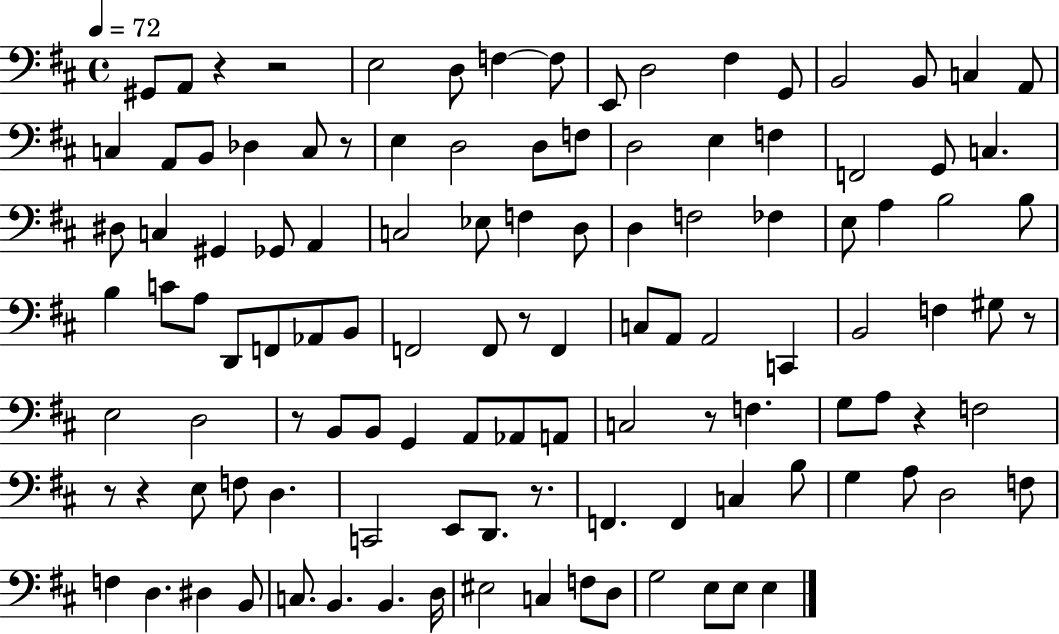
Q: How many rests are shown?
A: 11